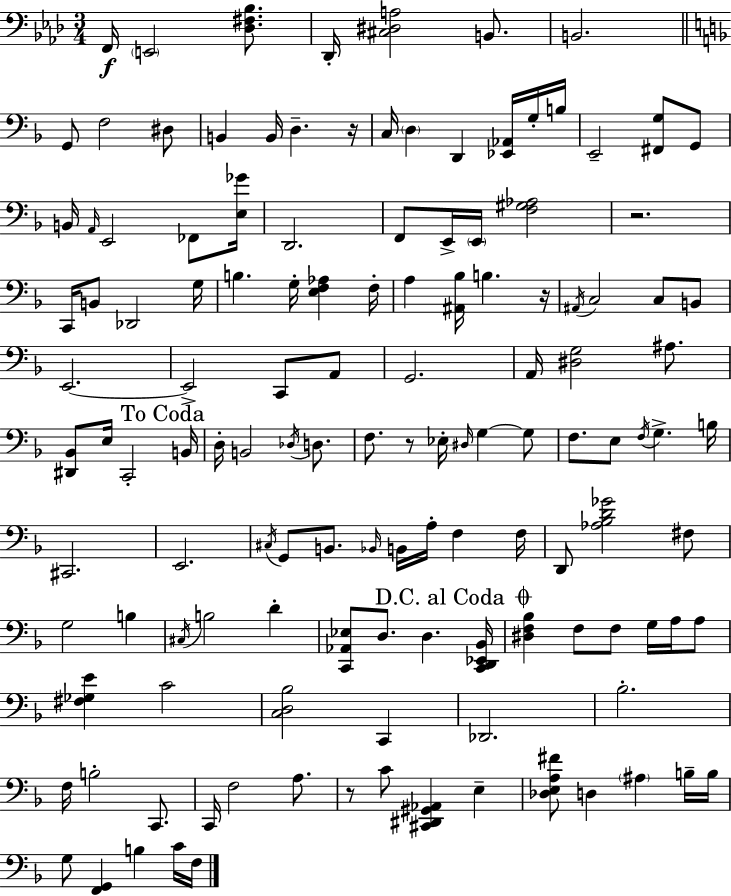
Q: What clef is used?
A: bass